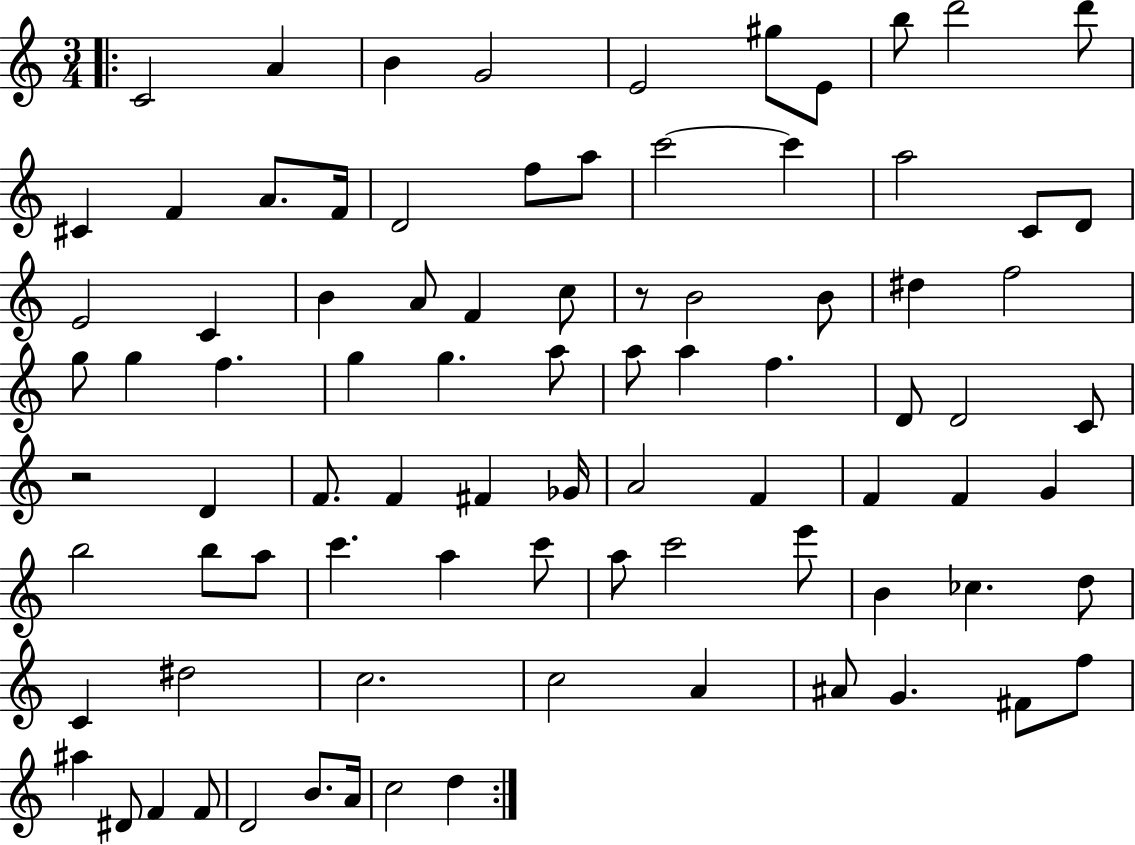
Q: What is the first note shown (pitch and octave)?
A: C4